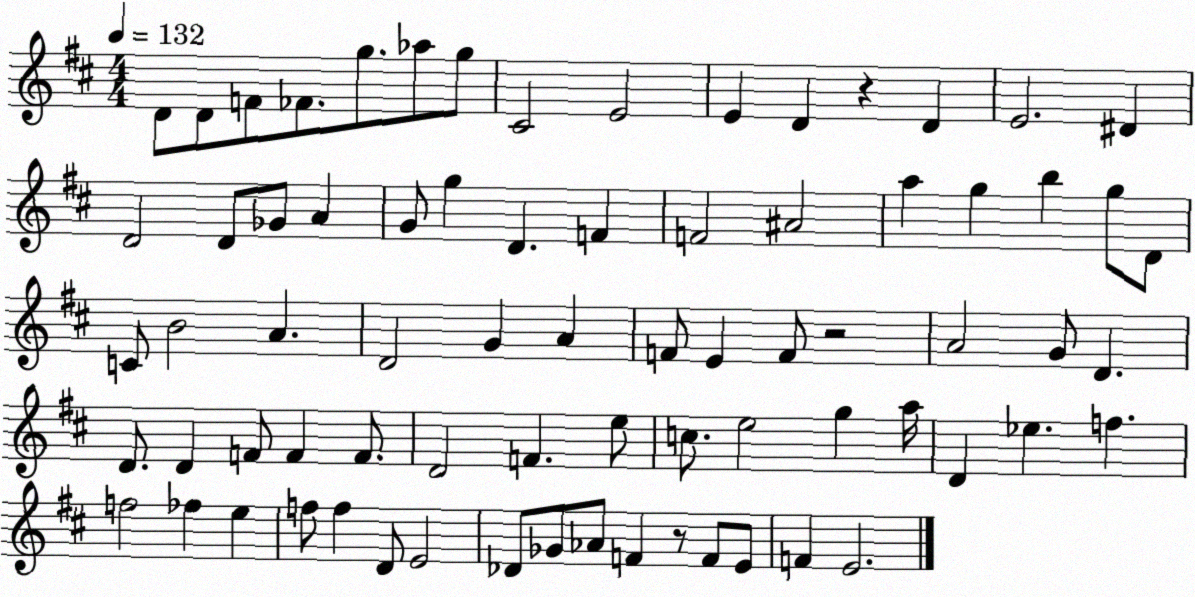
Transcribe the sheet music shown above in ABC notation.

X:1
T:
M:4/4
L:1/8
Q:1/4=132
K:D
D D =F _F3/2 g3/2 _a g | C4 E4 | E2 D2 z2 D2 | E6 ^D2 |
D4 D _G A2 | G g2 D3 =F2 | =F4 ^A4 | a2 g2 b2 g D |
=C B4 A3 | D4 G2 A2 | =F E2 =F z4 | A4 G D3 |
D3/2 D2 =F =F2 =F3/2 | D4 =F3 e | =c3/2 e4 g2 a/2 | D2 _e3 =f3 |
=f4 _f2 e2 | =f =f2 D E4 | _D _G _A =F2 z =F E | =F2 E6 |]